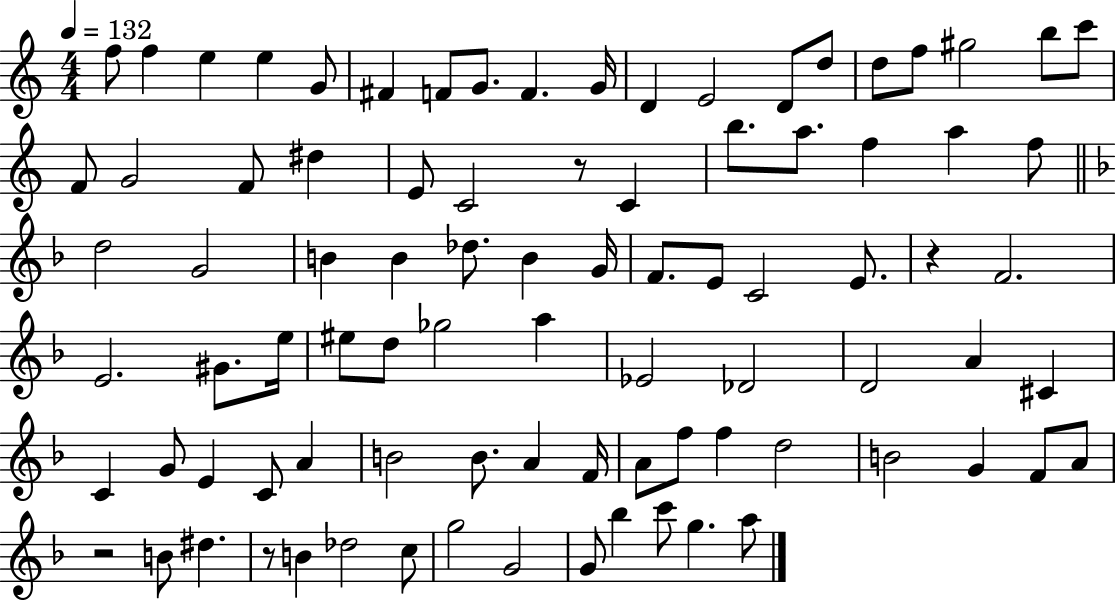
{
  \clef treble
  \numericTimeSignature
  \time 4/4
  \key c \major
  \tempo 4 = 132
  f''8 f''4 e''4 e''4 g'8 | fis'4 f'8 g'8. f'4. g'16 | d'4 e'2 d'8 d''8 | d''8 f''8 gis''2 b''8 c'''8 | \break f'8 g'2 f'8 dis''4 | e'8 c'2 r8 c'4 | b''8. a''8. f''4 a''4 f''8 | \bar "||" \break \key f \major d''2 g'2 | b'4 b'4 des''8. b'4 g'16 | f'8. e'8 c'2 e'8. | r4 f'2. | \break e'2. gis'8. e''16 | eis''8 d''8 ges''2 a''4 | ees'2 des'2 | d'2 a'4 cis'4 | \break c'4 g'8 e'4 c'8 a'4 | b'2 b'8. a'4 f'16 | a'8 f''8 f''4 d''2 | b'2 g'4 f'8 a'8 | \break r2 b'8 dis''4. | r8 b'4 des''2 c''8 | g''2 g'2 | g'8 bes''4 c'''8 g''4. a''8 | \break \bar "|."
}